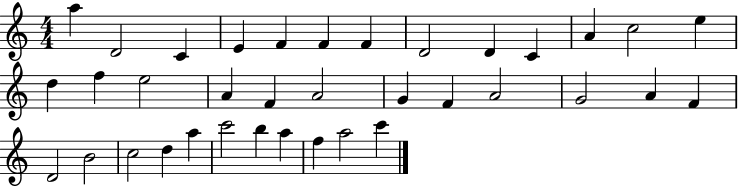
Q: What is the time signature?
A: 4/4